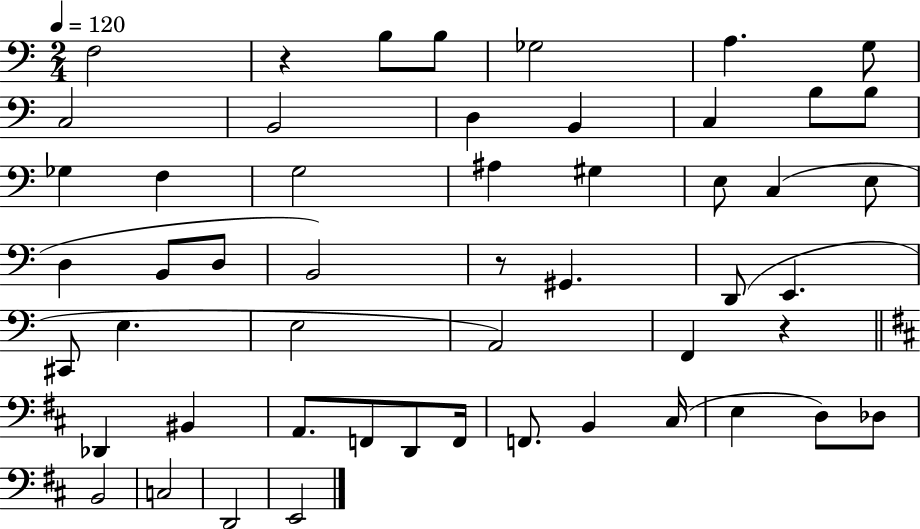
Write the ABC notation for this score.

X:1
T:
M:2/4
L:1/8
Q:1/4=120
K:C clef=bass
F,4 | z2 B, B, | _G,4 | A,3 G, |
C,4 | B,,4 | D,2 B,,2 | C,2 B, B, |
_G,2 F,2 | G,4 | ^A,2 ^G,2 | E, (C,2 E, |
D,2 B,, D, | B,,4) | z ^G,,3 | (D,, E,,3 |
^C,, E,3 | E,4 | A,,4) | F,,2 z2 ||
K:Bm clef=bass
_D,,2 ^B,,2 | A,,3/2 =F,, D,, =F,,/2 | =F,,3/2 B,,2 (C,/2 | E,2 D,) _D, |
B,,4 | =C,4 | D,,4 | E,,4 |]